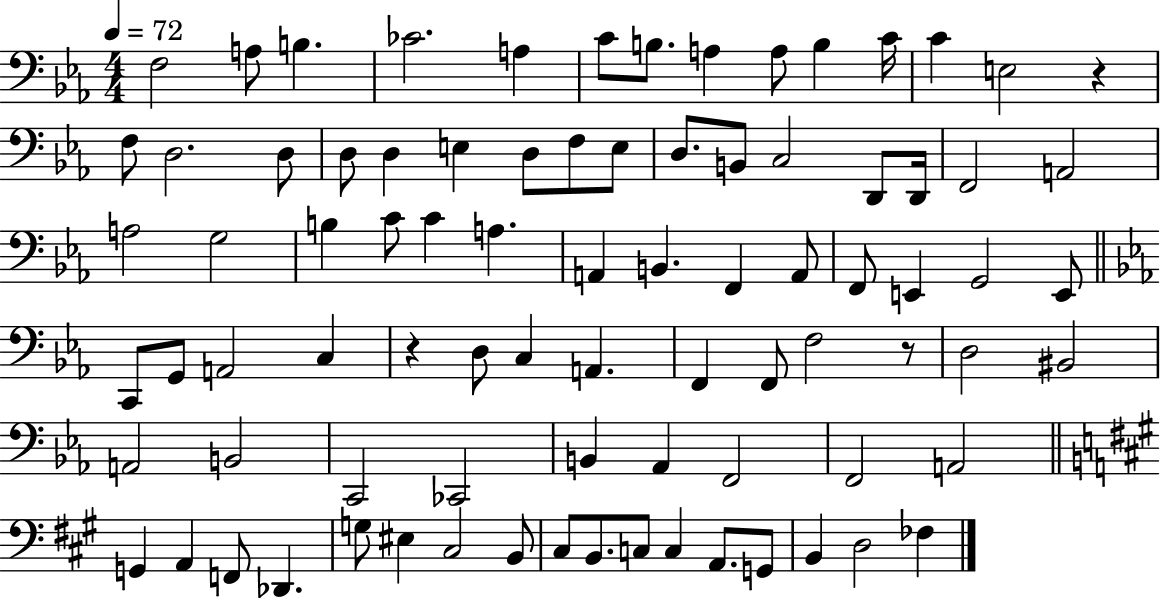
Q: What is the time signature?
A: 4/4